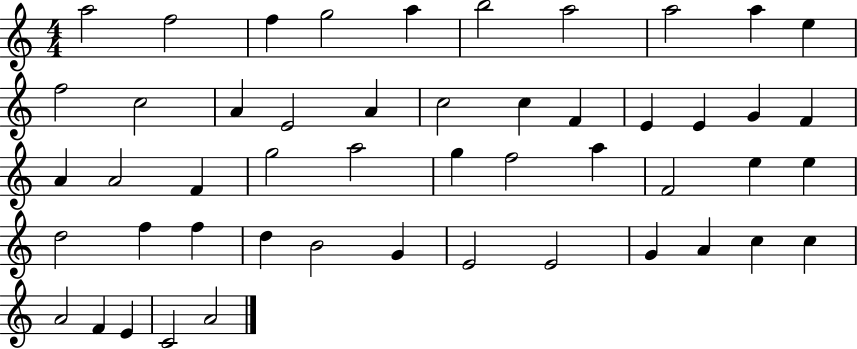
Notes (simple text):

A5/h F5/h F5/q G5/h A5/q B5/h A5/h A5/h A5/q E5/q F5/h C5/h A4/q E4/h A4/q C5/h C5/q F4/q E4/q E4/q G4/q F4/q A4/q A4/h F4/q G5/h A5/h G5/q F5/h A5/q F4/h E5/q E5/q D5/h F5/q F5/q D5/q B4/h G4/q E4/h E4/h G4/q A4/q C5/q C5/q A4/h F4/q E4/q C4/h A4/h